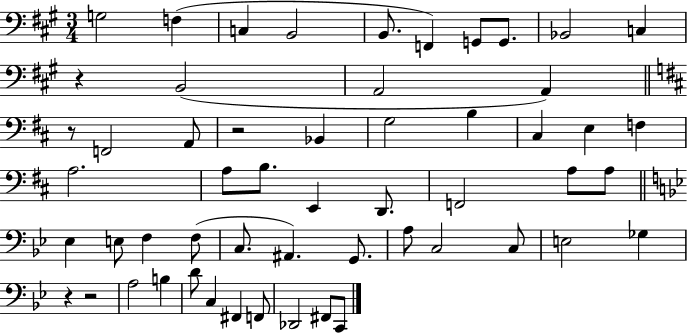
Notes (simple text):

G3/h F3/q C3/q B2/h B2/e. F2/q G2/e G2/e. Bb2/h C3/q R/q B2/h A2/h A2/q R/e F2/h A2/e R/h Bb2/q G3/h B3/q C#3/q E3/q F3/q A3/h. A3/e B3/e. E2/q D2/e. F2/h A3/e A3/e Eb3/q E3/e F3/q F3/e C3/e. A#2/q. G2/e. A3/e C3/h C3/e E3/h Gb3/q R/q R/h A3/h B3/q D4/e C3/q F#2/q F2/e Db2/h F#2/e C2/e